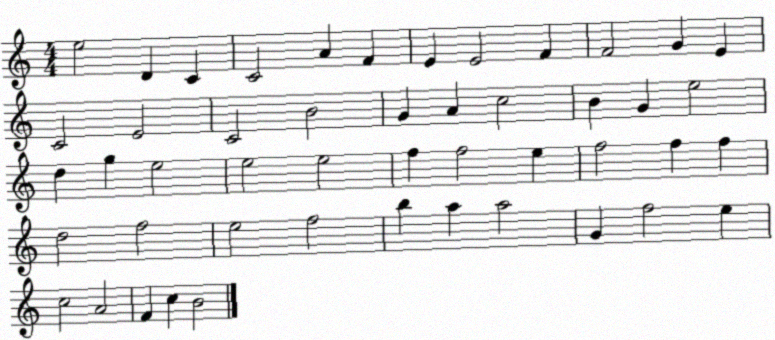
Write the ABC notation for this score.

X:1
T:
M:4/4
L:1/8
K:C
e4 D2 C2 | C4 A2 F2 | E2 E4 F2 | F4 G2 E2 |
C4 E4 | C4 B4 | G2 A2 c4 | B2 G2 e4 |
d2 g2 e4 | e4 e4 | f2 f4 e2 | f4 f2 f2 |
d4 f4 | e4 f4 | b2 a2 a4 | G2 f4 e2 |
c4 A4 | F2 c2 B4 |]